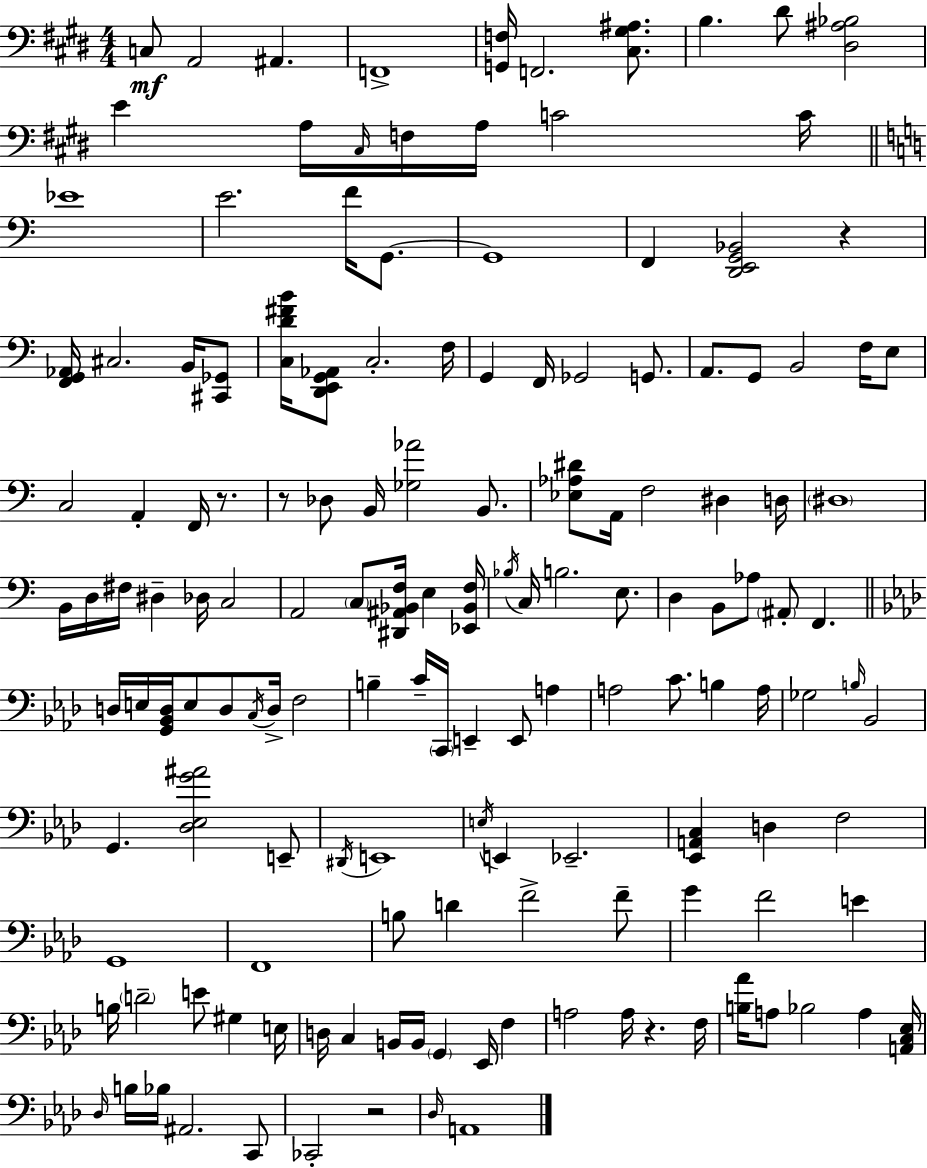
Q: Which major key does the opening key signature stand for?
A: E major